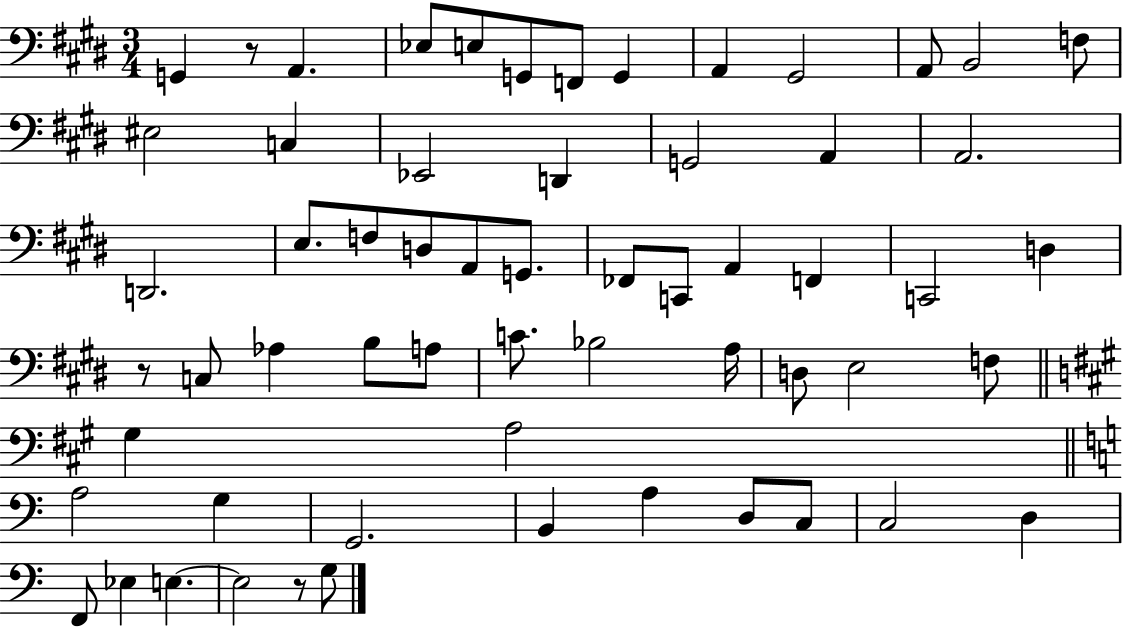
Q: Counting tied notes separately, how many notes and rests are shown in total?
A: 60